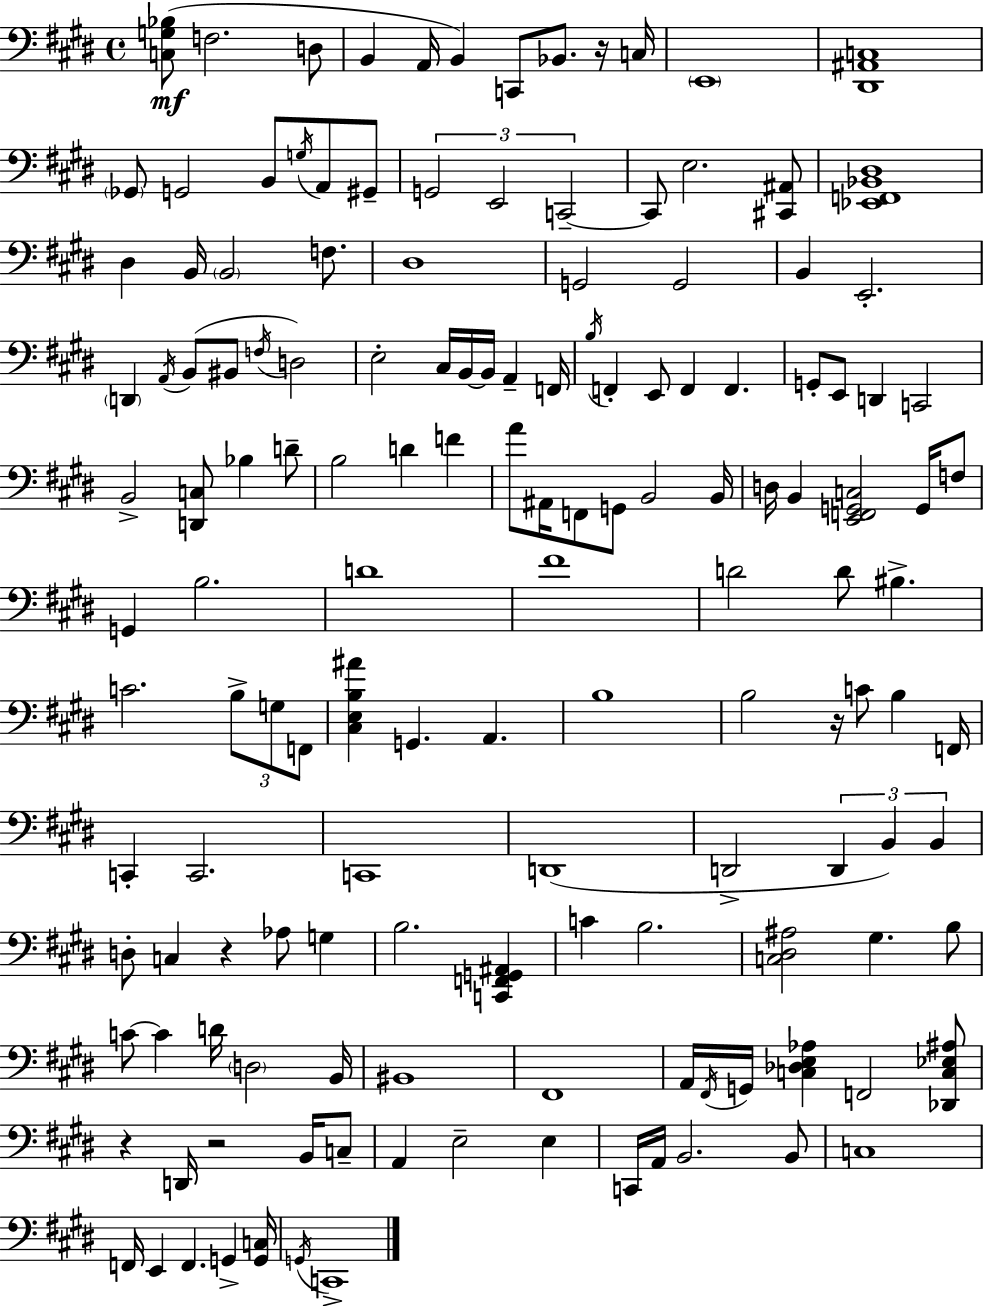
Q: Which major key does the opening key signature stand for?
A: E major